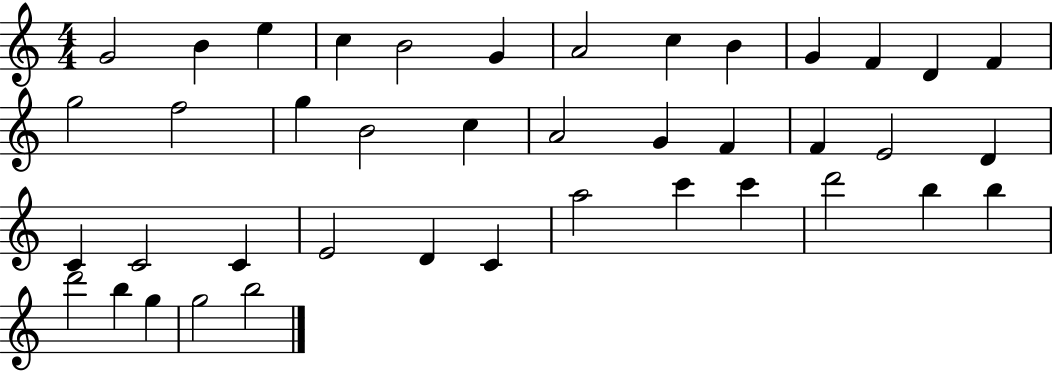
X:1
T:
M:4/4
L:1/8
K:C
G4 B2 e2 | c2 B4 G2 | A4 c2 B2 | G2 F2 D2 F2 |
g4 f4 | g2 B4 c2 | A4 G2 F2 | F2 E4 D2 |
C2 C4 C2 | E4 D2 C2 | a4 c'2 c'2 | d'4 b2 b2 |
d'4 b2 g2 | g4 b4 |]